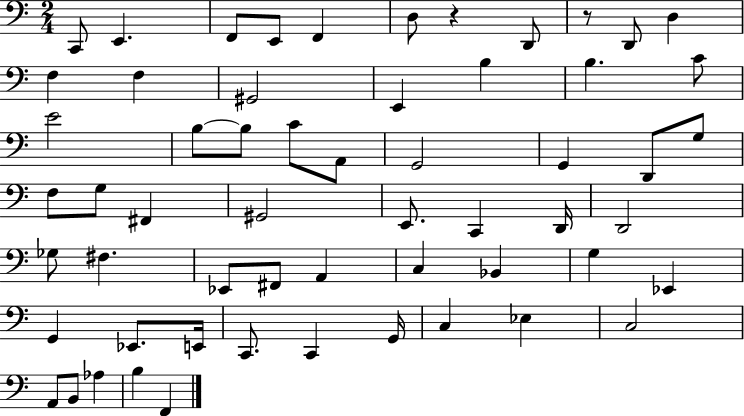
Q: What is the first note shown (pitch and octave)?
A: C2